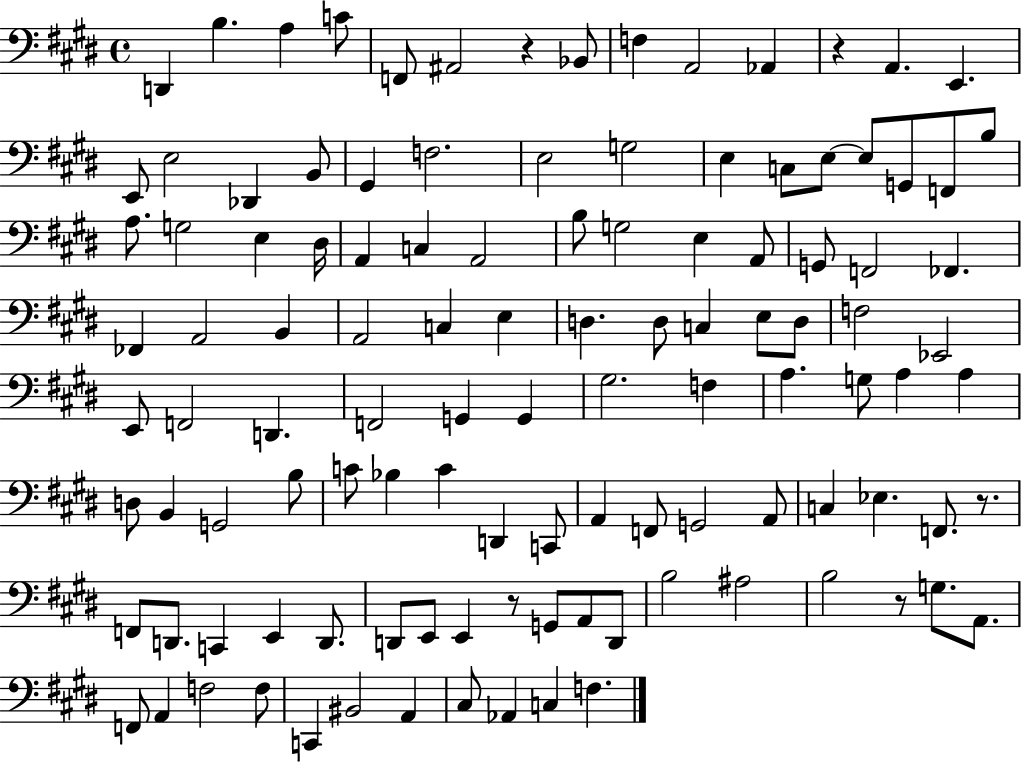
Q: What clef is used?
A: bass